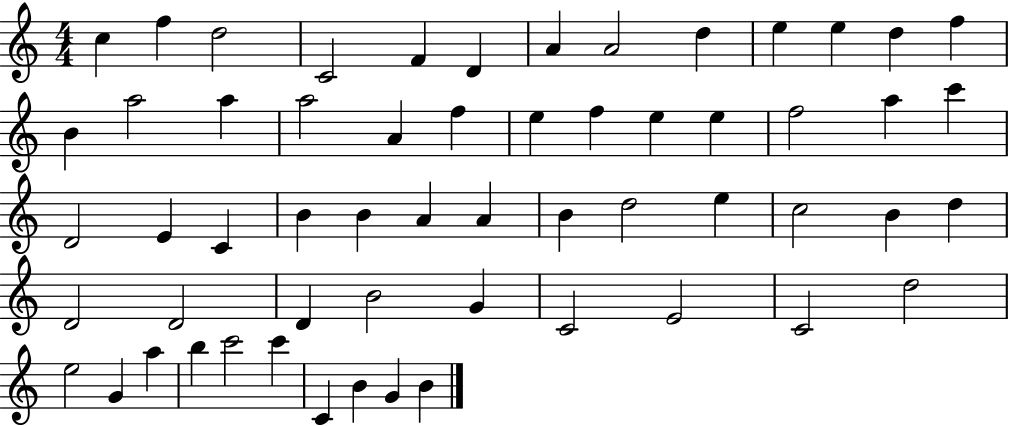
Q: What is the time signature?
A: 4/4